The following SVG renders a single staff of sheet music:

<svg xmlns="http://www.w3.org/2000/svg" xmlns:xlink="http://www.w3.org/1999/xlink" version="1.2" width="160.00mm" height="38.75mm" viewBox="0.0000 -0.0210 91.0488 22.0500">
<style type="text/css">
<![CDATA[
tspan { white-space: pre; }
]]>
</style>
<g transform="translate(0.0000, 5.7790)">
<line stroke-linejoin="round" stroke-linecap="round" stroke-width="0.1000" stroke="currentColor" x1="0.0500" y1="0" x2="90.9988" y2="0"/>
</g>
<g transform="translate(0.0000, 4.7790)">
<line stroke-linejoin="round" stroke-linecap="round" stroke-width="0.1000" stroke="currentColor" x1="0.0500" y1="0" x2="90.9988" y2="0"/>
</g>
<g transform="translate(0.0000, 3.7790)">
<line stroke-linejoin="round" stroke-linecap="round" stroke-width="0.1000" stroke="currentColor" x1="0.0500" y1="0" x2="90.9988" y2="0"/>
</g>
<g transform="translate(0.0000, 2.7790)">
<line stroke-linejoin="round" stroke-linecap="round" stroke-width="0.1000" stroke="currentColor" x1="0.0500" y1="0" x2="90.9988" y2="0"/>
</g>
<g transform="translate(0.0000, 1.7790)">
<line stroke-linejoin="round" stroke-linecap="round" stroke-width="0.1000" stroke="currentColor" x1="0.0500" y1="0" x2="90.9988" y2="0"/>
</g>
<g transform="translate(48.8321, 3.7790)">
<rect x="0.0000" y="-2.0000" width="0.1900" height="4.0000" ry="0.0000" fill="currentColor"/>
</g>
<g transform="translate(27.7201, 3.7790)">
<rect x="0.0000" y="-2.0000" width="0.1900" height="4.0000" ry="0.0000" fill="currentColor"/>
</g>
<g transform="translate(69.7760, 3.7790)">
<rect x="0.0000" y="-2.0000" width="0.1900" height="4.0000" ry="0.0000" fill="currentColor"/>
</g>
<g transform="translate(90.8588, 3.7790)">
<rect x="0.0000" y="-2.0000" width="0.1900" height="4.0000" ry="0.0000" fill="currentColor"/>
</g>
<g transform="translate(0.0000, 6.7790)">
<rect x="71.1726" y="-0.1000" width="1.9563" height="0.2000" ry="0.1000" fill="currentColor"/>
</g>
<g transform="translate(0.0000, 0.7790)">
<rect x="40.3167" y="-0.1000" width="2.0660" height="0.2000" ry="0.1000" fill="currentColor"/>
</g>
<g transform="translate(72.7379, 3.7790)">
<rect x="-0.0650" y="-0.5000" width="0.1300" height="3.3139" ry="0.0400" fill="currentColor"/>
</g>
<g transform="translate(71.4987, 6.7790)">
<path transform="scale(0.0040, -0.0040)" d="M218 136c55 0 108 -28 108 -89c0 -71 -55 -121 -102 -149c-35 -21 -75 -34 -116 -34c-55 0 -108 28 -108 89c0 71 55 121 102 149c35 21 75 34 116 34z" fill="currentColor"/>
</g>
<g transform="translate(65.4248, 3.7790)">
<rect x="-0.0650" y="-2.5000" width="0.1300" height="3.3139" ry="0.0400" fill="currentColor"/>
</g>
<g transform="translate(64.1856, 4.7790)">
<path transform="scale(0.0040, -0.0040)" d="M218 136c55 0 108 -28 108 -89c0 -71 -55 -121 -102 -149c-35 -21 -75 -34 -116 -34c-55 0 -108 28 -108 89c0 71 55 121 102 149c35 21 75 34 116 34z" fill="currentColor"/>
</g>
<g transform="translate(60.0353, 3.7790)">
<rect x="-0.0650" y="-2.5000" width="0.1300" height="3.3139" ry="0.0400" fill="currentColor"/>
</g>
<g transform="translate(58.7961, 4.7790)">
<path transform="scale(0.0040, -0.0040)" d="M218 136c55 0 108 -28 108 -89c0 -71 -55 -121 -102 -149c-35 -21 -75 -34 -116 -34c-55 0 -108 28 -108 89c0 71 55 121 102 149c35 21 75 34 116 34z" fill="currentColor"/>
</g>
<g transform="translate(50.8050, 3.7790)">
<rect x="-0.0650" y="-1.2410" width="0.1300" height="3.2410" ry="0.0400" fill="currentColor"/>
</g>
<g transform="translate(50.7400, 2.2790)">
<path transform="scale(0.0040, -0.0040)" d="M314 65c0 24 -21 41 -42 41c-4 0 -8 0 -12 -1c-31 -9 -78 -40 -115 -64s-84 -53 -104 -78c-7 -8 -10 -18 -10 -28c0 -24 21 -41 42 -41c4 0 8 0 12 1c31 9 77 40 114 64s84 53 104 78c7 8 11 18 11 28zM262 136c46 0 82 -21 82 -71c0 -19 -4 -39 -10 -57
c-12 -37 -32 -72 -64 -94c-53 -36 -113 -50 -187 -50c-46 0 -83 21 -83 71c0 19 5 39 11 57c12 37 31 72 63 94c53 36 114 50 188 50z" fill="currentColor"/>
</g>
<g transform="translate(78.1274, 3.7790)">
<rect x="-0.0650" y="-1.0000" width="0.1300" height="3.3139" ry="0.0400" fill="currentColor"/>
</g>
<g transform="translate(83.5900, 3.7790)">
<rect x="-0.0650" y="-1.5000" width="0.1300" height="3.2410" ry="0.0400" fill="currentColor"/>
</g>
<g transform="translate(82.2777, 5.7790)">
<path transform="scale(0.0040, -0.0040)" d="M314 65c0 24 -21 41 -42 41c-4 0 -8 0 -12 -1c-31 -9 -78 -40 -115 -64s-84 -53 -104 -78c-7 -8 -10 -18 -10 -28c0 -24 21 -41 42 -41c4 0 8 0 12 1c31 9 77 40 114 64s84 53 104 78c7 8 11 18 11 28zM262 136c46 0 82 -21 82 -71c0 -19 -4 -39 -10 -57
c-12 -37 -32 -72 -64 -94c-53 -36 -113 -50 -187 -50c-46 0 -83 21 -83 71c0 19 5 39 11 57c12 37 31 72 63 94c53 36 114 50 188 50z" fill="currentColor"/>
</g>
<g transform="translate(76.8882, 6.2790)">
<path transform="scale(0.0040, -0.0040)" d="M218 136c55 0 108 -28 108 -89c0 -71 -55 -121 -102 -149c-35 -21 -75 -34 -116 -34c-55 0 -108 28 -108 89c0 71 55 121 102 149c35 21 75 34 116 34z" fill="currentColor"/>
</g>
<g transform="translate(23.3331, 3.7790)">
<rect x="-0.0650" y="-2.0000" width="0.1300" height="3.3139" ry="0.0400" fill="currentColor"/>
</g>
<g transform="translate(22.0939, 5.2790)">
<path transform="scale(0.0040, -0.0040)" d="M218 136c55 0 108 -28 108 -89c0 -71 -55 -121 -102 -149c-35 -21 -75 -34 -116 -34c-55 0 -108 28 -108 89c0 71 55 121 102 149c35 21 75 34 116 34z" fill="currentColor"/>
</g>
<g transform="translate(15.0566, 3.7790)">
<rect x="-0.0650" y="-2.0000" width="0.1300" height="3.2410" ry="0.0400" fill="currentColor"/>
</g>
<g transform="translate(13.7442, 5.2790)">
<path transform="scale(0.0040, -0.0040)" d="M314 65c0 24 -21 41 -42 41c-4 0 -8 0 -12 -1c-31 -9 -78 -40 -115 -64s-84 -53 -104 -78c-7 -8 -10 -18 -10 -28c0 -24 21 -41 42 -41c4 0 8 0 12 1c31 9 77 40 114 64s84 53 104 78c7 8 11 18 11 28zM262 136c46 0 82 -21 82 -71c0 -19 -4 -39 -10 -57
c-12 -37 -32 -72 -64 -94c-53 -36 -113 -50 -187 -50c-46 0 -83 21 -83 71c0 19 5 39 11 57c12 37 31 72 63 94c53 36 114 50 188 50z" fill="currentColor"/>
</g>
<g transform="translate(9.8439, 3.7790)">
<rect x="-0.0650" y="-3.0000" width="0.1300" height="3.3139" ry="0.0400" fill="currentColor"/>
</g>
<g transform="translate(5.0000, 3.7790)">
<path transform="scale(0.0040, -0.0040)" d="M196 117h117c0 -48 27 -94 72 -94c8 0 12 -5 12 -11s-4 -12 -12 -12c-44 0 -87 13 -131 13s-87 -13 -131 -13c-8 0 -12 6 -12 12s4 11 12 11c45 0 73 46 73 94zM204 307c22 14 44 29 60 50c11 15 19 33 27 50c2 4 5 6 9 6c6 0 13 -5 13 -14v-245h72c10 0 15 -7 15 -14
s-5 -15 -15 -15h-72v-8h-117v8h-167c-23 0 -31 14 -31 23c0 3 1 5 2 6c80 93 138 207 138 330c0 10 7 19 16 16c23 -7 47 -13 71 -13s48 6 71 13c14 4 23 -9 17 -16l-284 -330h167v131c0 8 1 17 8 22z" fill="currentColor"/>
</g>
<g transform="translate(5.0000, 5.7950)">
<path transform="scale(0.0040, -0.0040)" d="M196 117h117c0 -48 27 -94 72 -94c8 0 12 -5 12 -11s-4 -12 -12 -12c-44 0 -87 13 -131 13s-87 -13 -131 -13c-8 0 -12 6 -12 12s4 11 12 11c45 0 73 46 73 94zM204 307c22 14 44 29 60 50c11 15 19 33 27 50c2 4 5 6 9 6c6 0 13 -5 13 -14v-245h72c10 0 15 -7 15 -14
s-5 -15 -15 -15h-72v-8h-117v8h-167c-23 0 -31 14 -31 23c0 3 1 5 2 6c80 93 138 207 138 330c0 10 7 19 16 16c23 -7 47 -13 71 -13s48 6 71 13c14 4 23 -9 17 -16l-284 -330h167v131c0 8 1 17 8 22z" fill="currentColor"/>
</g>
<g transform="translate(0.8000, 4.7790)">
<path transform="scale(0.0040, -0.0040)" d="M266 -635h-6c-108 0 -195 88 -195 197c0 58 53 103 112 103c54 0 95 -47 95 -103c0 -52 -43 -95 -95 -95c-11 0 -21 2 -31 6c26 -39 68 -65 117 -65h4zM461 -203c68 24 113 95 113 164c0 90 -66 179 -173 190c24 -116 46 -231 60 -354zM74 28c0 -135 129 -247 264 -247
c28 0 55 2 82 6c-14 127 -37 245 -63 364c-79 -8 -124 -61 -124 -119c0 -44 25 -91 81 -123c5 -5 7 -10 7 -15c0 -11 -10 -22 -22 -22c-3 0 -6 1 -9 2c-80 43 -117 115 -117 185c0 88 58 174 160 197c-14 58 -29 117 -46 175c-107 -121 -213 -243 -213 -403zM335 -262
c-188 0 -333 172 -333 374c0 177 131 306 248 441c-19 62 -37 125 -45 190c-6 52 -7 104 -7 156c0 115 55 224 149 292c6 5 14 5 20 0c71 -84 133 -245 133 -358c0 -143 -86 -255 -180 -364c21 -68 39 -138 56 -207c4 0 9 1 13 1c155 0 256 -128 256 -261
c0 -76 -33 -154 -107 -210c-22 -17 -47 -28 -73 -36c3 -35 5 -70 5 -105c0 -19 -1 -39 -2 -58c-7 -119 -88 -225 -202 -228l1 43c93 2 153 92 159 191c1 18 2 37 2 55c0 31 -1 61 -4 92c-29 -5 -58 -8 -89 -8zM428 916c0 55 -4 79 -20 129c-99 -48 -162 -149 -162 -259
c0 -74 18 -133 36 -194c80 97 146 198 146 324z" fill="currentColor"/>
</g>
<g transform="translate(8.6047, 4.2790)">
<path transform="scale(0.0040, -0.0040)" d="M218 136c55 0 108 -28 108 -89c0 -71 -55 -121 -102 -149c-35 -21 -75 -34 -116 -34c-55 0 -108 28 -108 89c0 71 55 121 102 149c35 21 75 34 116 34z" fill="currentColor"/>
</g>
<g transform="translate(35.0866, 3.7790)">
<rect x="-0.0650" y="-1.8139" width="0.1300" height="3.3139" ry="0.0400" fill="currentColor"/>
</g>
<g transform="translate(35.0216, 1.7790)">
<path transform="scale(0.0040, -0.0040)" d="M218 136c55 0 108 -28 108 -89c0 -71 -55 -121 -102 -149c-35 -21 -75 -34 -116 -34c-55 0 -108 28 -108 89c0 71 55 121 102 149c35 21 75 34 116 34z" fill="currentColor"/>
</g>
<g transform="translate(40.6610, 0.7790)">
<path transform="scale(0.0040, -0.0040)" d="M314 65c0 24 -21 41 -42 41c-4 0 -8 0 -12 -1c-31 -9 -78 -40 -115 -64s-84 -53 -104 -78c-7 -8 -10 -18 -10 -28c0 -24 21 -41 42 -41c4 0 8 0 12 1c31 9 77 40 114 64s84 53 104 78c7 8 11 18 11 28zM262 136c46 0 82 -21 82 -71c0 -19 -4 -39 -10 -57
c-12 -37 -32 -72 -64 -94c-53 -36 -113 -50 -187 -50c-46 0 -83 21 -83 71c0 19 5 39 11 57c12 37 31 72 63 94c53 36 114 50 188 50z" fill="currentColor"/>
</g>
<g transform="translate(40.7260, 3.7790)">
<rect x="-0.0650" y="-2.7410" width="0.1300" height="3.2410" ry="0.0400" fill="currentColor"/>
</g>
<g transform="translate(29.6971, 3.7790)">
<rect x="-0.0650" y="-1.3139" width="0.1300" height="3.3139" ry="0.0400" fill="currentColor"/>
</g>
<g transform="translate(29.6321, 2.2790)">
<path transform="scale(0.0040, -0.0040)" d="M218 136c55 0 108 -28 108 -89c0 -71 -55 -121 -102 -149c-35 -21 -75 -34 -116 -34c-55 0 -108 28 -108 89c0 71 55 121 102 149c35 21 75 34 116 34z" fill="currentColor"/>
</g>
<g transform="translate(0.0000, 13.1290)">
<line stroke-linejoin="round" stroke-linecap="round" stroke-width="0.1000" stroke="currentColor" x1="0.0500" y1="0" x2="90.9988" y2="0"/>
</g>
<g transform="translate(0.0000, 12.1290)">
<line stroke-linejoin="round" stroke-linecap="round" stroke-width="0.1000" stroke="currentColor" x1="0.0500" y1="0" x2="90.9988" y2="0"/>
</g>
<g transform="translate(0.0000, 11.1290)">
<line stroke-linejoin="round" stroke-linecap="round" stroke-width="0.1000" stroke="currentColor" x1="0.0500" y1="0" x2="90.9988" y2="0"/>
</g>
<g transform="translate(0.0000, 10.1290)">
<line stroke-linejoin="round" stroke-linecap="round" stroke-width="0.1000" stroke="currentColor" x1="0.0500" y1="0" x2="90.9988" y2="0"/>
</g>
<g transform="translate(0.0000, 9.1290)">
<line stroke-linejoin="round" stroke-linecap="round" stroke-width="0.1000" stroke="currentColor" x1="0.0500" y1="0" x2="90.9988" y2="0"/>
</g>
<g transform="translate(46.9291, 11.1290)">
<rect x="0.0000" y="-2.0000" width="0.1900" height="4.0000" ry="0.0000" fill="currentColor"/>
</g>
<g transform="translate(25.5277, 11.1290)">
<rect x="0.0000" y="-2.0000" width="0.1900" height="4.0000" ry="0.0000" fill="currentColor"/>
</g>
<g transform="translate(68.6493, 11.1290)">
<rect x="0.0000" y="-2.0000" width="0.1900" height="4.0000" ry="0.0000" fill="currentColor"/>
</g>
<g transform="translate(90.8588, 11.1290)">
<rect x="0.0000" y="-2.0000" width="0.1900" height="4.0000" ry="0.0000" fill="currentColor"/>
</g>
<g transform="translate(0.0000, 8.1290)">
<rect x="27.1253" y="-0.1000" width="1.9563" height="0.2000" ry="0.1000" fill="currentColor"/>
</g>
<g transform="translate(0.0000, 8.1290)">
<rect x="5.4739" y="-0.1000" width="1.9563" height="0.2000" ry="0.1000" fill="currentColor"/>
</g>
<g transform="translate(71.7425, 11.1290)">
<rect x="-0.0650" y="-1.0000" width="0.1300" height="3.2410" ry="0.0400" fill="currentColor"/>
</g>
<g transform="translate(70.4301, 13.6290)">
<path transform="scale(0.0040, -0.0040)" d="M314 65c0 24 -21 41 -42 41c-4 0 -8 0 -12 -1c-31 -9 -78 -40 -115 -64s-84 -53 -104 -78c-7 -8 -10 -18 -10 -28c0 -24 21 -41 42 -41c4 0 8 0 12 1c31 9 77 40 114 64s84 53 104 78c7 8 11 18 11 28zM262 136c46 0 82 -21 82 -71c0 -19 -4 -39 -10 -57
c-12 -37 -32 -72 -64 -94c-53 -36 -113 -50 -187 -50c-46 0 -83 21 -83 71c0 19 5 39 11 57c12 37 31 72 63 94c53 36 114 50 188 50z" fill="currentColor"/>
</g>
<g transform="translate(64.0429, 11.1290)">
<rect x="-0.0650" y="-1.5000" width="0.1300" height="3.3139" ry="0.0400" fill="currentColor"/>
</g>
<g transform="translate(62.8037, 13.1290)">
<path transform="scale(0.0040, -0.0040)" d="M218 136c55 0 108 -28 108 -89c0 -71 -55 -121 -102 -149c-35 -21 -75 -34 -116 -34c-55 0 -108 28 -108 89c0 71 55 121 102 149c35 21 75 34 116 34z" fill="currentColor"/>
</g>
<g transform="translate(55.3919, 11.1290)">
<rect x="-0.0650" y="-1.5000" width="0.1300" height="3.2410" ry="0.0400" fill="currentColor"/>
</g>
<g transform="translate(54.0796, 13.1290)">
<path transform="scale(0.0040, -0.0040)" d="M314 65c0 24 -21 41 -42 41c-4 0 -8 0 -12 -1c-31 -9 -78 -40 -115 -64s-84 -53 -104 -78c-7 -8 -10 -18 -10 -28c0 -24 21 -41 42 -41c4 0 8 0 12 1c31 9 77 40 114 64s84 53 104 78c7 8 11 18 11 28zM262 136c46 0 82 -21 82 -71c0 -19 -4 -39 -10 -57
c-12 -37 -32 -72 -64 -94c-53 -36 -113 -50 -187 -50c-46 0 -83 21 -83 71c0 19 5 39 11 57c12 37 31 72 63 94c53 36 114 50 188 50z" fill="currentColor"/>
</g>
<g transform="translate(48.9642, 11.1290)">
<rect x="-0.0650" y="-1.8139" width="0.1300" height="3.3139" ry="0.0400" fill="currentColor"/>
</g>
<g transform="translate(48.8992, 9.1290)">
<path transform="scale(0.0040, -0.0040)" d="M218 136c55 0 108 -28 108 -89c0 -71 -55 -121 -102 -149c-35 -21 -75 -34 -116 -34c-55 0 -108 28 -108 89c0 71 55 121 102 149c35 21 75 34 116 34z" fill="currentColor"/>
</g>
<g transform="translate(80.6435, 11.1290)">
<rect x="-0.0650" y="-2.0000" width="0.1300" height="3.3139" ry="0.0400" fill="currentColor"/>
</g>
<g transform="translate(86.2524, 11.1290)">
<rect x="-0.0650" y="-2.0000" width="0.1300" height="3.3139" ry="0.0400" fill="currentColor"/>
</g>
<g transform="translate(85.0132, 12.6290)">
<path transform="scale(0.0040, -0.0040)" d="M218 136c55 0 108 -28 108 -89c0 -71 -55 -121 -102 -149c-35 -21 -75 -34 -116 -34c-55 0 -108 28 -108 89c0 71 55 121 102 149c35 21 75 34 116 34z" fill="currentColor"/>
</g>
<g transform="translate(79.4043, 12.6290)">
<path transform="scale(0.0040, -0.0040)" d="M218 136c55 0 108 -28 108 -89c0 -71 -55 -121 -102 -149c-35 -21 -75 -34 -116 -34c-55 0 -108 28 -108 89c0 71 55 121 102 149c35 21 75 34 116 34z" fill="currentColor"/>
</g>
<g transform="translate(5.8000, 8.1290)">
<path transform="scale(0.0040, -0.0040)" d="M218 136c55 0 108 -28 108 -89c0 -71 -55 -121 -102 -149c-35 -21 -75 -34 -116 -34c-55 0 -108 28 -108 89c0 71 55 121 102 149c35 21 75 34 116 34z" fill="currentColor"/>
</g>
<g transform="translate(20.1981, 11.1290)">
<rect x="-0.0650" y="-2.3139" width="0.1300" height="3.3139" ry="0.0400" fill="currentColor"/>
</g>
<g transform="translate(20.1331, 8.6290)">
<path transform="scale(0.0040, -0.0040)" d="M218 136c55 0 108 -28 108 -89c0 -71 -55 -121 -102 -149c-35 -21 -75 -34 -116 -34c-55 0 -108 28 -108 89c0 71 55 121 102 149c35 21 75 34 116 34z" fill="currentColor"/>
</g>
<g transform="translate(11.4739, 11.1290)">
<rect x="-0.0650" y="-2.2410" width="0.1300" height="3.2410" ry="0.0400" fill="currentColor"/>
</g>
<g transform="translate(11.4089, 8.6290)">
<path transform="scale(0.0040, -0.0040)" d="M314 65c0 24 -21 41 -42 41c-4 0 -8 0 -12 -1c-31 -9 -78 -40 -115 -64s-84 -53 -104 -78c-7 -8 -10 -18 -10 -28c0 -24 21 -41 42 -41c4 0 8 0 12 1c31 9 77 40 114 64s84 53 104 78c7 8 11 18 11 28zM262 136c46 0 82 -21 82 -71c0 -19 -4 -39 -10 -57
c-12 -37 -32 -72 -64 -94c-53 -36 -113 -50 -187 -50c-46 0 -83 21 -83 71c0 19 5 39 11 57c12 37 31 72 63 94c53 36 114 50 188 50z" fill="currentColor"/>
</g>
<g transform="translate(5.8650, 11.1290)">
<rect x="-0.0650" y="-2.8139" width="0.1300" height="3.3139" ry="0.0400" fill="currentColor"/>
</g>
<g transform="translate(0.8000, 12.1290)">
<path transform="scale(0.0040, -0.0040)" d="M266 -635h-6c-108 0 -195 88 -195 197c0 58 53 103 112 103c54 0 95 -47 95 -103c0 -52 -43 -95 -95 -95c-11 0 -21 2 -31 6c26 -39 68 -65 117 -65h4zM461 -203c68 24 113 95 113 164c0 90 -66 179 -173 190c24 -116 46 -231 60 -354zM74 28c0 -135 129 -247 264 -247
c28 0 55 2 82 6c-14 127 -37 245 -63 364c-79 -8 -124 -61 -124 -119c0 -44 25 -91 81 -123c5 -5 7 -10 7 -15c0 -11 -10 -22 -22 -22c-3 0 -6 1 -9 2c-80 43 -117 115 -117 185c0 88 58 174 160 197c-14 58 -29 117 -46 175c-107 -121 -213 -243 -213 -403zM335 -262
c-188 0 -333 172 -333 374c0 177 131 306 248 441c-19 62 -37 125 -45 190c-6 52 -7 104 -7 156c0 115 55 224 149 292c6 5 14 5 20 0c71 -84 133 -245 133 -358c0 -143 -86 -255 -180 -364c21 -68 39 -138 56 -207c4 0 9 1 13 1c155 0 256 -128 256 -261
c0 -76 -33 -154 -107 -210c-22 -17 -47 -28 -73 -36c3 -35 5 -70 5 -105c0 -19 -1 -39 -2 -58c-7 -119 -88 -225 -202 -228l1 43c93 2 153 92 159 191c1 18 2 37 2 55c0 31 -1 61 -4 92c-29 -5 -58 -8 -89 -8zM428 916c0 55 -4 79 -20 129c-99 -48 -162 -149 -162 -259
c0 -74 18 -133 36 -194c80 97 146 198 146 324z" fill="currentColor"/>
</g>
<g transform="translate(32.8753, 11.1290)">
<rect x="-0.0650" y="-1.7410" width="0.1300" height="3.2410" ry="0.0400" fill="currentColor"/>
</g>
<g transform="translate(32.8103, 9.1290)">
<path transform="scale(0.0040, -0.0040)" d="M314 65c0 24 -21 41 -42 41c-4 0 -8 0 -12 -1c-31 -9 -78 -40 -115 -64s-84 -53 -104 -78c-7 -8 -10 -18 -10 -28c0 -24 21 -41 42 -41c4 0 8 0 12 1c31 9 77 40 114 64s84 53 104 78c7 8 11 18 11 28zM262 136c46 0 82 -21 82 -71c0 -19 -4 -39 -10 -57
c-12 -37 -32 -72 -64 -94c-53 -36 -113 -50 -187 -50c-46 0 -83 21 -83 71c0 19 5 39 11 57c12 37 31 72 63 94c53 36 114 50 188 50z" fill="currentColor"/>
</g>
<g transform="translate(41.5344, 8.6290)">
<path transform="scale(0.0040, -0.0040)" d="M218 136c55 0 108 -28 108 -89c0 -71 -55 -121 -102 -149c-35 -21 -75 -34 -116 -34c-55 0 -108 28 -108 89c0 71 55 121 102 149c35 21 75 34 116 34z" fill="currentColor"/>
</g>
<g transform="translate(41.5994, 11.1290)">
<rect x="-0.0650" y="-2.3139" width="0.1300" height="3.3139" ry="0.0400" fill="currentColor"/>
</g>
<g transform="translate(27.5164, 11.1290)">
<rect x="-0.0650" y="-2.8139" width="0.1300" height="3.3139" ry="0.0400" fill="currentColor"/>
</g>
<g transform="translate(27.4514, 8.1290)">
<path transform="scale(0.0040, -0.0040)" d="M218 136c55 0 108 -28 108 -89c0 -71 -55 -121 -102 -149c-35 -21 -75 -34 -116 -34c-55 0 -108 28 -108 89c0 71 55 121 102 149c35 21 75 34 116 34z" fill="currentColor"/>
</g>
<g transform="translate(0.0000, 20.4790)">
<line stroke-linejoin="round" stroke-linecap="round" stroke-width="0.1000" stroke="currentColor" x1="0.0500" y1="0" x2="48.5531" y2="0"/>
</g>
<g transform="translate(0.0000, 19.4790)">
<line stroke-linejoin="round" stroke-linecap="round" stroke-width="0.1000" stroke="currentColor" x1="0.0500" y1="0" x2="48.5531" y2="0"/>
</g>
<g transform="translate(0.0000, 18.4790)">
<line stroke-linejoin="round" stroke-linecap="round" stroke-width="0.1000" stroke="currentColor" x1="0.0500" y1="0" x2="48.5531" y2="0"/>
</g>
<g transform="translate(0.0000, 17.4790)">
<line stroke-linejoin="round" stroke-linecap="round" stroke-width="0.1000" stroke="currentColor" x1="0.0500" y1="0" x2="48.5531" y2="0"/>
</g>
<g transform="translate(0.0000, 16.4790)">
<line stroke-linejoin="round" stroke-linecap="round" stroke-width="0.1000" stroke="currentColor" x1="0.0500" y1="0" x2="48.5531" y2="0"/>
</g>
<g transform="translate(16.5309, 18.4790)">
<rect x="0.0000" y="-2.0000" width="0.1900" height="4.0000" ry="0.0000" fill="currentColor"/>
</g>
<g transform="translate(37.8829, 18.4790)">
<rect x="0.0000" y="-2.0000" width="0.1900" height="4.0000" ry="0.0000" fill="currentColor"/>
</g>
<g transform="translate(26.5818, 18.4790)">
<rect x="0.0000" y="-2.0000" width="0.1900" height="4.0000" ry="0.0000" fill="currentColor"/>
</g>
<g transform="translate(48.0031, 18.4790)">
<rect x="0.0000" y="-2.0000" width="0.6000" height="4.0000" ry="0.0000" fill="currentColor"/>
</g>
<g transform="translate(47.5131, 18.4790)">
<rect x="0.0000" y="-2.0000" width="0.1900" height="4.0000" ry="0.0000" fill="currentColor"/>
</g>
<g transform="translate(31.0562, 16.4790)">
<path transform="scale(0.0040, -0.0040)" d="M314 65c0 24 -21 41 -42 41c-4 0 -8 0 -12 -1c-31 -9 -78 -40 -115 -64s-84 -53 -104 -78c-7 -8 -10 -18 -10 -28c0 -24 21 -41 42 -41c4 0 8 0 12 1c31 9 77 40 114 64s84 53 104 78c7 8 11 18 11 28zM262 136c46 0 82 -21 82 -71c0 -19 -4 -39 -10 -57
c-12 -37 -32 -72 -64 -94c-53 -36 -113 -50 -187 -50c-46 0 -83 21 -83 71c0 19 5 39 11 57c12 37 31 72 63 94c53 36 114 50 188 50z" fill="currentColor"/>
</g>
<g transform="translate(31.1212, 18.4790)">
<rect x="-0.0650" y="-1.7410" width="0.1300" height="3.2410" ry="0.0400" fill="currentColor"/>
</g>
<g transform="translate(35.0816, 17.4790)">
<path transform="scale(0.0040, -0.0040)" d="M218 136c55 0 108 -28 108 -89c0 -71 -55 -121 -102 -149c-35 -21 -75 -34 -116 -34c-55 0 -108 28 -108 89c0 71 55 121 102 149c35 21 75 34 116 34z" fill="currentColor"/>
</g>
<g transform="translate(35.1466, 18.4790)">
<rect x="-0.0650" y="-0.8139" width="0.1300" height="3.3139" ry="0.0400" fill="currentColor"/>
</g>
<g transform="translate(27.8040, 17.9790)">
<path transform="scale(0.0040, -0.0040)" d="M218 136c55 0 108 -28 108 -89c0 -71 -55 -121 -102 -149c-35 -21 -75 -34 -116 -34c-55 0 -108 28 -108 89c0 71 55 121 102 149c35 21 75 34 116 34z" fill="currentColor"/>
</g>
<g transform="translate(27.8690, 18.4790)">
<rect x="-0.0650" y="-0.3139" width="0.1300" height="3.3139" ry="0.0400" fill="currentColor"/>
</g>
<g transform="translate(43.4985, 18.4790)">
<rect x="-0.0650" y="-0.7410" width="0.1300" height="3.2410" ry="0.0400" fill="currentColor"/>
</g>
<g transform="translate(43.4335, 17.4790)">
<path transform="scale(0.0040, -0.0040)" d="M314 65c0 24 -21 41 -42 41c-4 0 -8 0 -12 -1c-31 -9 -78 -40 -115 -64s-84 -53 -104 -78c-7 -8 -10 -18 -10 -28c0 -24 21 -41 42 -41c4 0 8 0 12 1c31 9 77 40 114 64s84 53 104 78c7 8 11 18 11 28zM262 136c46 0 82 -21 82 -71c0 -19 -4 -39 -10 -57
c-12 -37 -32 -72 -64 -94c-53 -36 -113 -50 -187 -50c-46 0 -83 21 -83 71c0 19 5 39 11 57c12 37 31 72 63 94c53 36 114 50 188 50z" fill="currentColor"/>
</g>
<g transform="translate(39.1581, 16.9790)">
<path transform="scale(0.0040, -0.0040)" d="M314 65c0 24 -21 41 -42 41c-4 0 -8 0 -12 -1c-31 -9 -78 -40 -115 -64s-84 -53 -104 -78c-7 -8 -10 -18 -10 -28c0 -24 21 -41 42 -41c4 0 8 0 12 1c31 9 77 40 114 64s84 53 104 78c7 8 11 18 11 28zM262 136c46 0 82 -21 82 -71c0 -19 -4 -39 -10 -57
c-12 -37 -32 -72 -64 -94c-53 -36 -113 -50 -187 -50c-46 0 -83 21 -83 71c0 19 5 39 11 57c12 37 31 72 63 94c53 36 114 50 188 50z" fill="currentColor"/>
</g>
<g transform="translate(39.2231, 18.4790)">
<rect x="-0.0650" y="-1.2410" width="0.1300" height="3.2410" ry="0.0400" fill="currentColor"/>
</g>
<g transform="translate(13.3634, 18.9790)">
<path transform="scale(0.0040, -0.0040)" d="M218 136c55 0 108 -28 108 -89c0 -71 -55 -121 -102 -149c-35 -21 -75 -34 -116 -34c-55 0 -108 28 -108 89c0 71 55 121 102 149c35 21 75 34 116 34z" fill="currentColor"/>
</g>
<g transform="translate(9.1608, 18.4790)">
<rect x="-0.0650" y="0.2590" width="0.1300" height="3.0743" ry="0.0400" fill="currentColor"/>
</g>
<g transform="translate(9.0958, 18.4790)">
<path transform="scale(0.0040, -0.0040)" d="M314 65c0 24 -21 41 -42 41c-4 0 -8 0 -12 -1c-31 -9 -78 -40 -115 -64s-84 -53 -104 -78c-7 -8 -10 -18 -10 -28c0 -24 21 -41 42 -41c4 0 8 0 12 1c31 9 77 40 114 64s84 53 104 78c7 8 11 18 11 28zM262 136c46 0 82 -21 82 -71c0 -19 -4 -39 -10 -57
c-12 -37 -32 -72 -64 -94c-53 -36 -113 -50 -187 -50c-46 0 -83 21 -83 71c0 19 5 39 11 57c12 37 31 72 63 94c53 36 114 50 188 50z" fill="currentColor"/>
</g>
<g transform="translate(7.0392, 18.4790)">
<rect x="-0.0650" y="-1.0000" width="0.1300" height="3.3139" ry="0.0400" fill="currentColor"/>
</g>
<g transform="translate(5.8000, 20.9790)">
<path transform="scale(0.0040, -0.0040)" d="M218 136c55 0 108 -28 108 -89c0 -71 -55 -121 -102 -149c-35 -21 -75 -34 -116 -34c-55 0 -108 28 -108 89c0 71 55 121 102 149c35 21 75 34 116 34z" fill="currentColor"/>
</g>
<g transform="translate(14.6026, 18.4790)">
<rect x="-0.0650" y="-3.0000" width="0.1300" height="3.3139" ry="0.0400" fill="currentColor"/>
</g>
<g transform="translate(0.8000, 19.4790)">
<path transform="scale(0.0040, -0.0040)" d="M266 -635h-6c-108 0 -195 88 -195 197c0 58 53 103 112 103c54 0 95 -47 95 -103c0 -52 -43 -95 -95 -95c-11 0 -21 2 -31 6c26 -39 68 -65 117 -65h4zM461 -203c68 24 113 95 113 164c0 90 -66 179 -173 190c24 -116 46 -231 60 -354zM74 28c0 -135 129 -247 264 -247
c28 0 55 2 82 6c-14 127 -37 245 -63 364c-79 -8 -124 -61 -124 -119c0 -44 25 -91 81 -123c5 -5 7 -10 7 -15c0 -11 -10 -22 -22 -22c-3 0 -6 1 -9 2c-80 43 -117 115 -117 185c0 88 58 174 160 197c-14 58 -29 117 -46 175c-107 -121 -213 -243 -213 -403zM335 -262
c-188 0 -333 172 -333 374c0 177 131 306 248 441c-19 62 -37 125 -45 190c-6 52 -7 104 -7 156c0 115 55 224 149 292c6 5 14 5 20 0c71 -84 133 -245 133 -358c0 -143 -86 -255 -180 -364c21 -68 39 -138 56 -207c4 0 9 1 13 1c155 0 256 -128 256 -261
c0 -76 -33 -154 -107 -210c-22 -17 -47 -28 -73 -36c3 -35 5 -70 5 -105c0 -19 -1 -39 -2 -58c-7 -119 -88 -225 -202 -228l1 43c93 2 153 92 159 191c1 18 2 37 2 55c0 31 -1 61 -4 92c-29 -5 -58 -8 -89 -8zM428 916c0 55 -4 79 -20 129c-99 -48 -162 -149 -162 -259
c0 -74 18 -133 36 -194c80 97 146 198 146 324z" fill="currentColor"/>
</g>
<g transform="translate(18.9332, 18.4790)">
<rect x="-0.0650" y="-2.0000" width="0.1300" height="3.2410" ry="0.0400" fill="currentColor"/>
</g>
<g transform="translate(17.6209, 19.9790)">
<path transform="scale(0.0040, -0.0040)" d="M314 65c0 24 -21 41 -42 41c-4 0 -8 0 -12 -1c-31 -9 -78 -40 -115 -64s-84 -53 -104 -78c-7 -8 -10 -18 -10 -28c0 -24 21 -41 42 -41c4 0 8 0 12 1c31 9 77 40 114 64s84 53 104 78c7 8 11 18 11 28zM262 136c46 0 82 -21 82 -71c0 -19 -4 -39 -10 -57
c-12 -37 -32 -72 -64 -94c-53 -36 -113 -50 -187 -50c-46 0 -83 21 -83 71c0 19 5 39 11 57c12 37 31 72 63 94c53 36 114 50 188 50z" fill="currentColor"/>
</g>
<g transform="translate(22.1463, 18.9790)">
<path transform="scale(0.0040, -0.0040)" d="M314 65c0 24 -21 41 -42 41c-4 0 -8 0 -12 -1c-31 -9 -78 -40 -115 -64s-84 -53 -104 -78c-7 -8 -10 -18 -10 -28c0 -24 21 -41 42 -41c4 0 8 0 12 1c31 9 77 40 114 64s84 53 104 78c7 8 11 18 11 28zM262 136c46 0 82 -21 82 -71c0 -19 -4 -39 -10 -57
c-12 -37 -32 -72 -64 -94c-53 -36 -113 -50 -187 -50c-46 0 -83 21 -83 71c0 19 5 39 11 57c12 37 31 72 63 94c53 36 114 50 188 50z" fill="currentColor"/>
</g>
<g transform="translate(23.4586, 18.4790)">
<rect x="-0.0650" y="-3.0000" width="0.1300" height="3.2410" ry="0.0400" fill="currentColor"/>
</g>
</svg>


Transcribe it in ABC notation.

X:1
T:
M:4/4
L:1/8
K:C
A2 F4 F2 | e2 f2 a4 | e4 G2 G2 | C2 D2 E4 |
a2 g4 g2 | a2 f4 g2 | f2 E4 E2 | D4 F2 F2 |
D2 B4 A2 | F4 A4 | c2 f4 d2 | e4 d4 |]